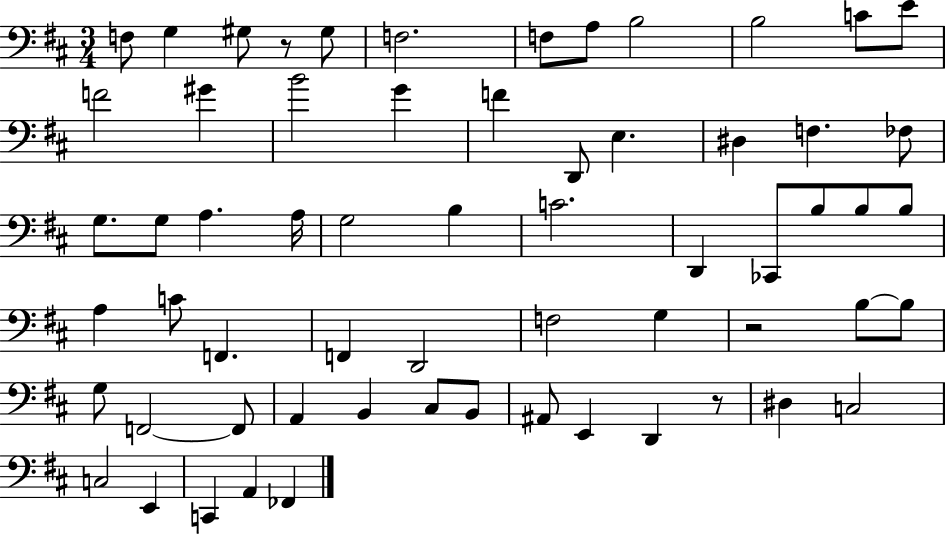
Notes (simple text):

F3/e G3/q G#3/e R/e G#3/e F3/h. F3/e A3/e B3/h B3/h C4/e E4/e F4/h G#4/q B4/h G4/q F4/q D2/e E3/q. D#3/q F3/q. Fb3/e G3/e. G3/e A3/q. A3/s G3/h B3/q C4/h. D2/q Cb2/e B3/e B3/e B3/e A3/q C4/e F2/q. F2/q D2/h F3/h G3/q R/h B3/e B3/e G3/e F2/h F2/e A2/q B2/q C#3/e B2/e A#2/e E2/q D2/q R/e D#3/q C3/h C3/h E2/q C2/q A2/q Fb2/q